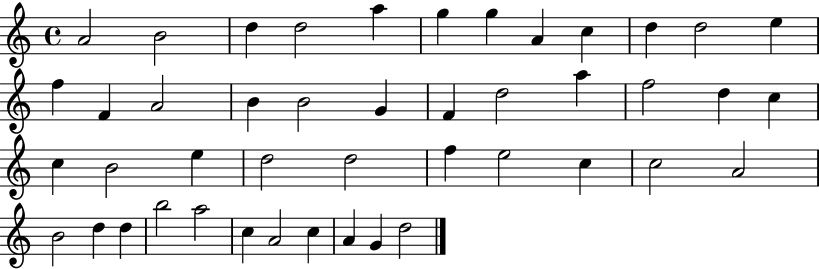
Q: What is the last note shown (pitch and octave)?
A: D5